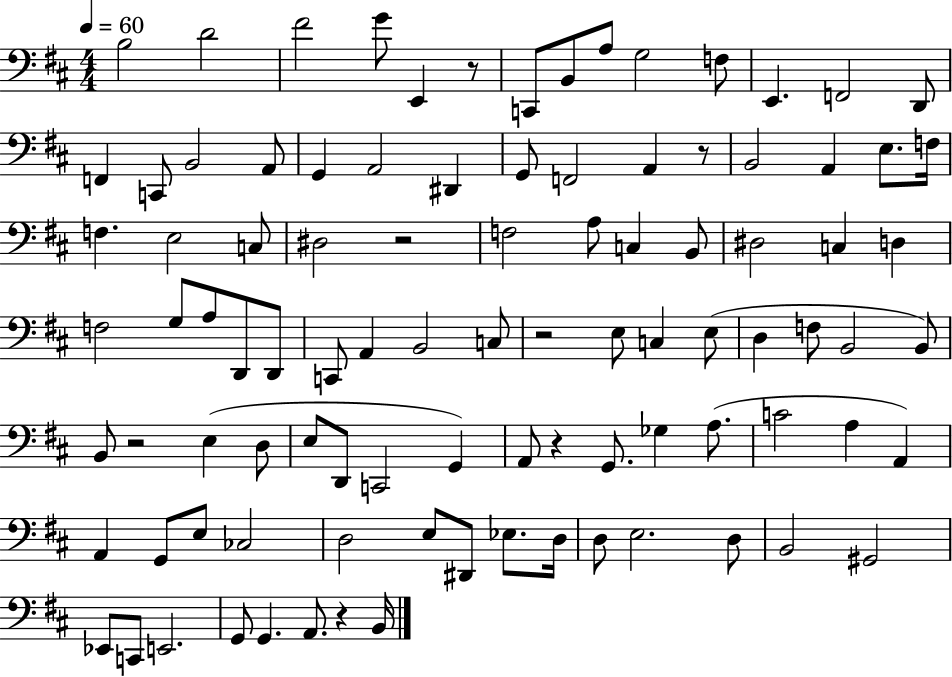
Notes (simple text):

B3/h D4/h F#4/h G4/e E2/q R/e C2/e B2/e A3/e G3/h F3/e E2/q. F2/h D2/e F2/q C2/e B2/h A2/e G2/q A2/h D#2/q G2/e F2/h A2/q R/e B2/h A2/q E3/e. F3/s F3/q. E3/h C3/e D#3/h R/h F3/h A3/e C3/q B2/e D#3/h C3/q D3/q F3/h G3/e A3/e D2/e D2/e C2/e A2/q B2/h C3/e R/h E3/e C3/q E3/e D3/q F3/e B2/h B2/e B2/e R/h E3/q D3/e E3/e D2/e C2/h G2/q A2/e R/q G2/e. Gb3/q A3/e. C4/h A3/q A2/q A2/q G2/e E3/e Cb3/h D3/h E3/e D#2/e Eb3/e. D3/s D3/e E3/h. D3/e B2/h G#2/h Eb2/e C2/e E2/h. G2/e G2/q. A2/e. R/q B2/s